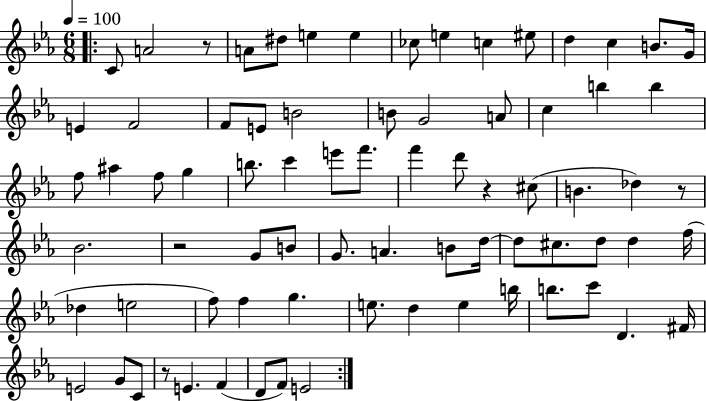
C4/e A4/h R/e A4/e D#5/e E5/q E5/q Cb5/e E5/q C5/q E#5/e D5/q C5/q B4/e. G4/s E4/q F4/h F4/e E4/e B4/h B4/e G4/h A4/e C5/q B5/q B5/q F5/e A#5/q F5/e G5/q B5/e. C6/q E6/e F6/e. F6/q D6/e R/q C#5/e B4/q. Db5/q R/e Bb4/h. R/h G4/e B4/e G4/e. A4/q. B4/e D5/s D5/e C#5/e. D5/e D5/q F5/s Db5/q E5/h F5/e F5/q G5/q. E5/e. D5/q E5/q B5/s B5/e. C6/e D4/q. F#4/s E4/h G4/e C4/e R/e E4/q. F4/q D4/e F4/e E4/h